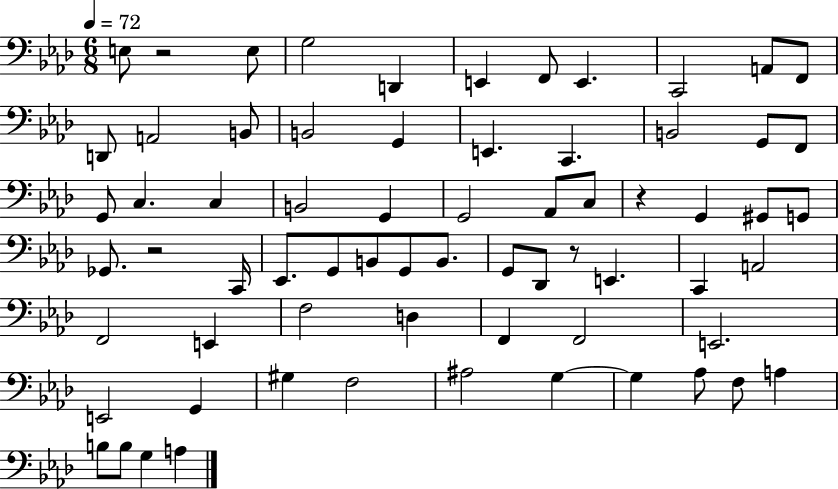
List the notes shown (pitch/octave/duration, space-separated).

E3/e R/h E3/e G3/h D2/q E2/q F2/e E2/q. C2/h A2/e F2/e D2/e A2/h B2/e B2/h G2/q E2/q. C2/q. B2/h G2/e F2/e G2/e C3/q. C3/q B2/h G2/q G2/h Ab2/e C3/e R/q G2/q G#2/e G2/e Gb2/e. R/h C2/s Eb2/e. G2/e B2/e G2/e B2/e. G2/e Db2/e R/e E2/q. C2/q A2/h F2/h E2/q F3/h D3/q F2/q F2/h E2/h. E2/h G2/q G#3/q F3/h A#3/h G3/q G3/q Ab3/e F3/e A3/q B3/e B3/e G3/q A3/q